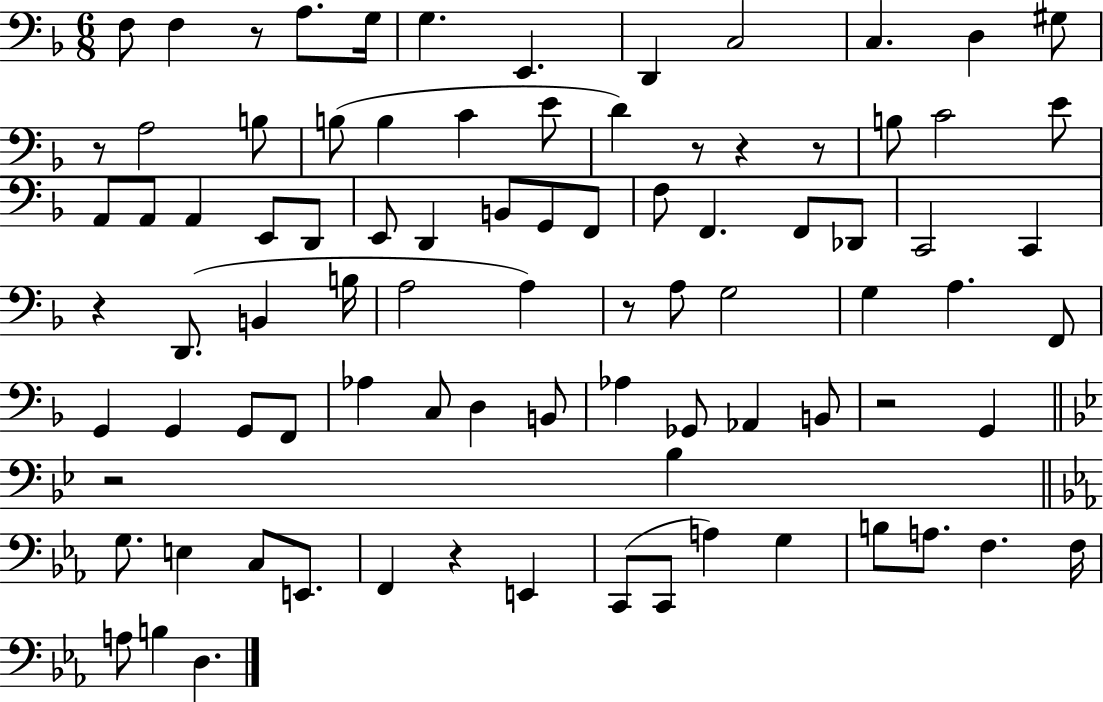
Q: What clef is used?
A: bass